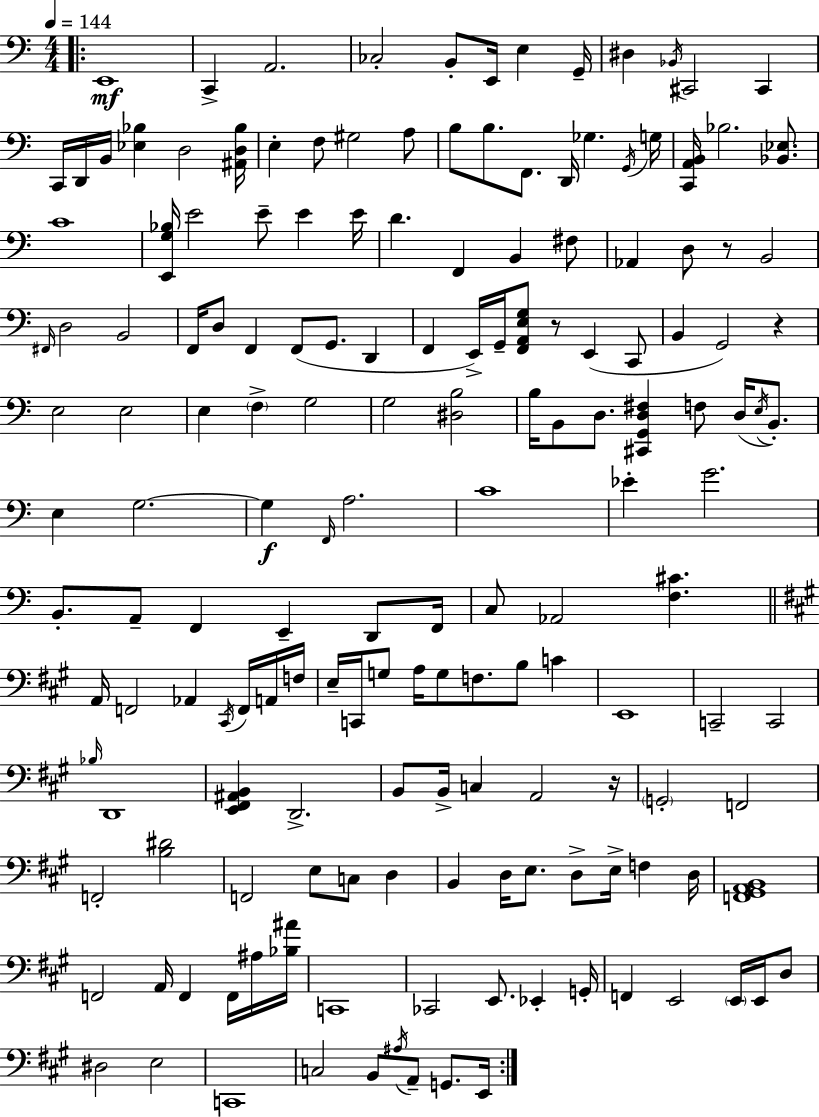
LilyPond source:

{
  \clef bass
  \numericTimeSignature
  \time 4/4
  \key a \minor
  \tempo 4 = 144
  \repeat volta 2 { \bar ".|:" e,1\mf | c,4-> a,2. | ces2-. b,8-. e,16 e4 g,16-- | dis4 \acciaccatura { bes,16 } cis,2 cis,4 | \break c,16 d,16 b,16 <ees bes>4 d2 <ais, d bes>16 | e4-. f8 gis2 a8 | b8 b8. f,8. d,16 ges4. \acciaccatura { g,16 } g16 | <c, a, b,>16 bes2. <bes, ees>8. | \break c'1 | <e, g bes>16 e'2 e'8-- e'4 e'16 | d'4. f,4 b,4 fis8 | aes,4 d8 r8 b,2 | \break \grace { fis,16 } d2 b,2 | f,16 d8 f,4 f,8( g,8. d,4 | f,4 e,16->) g,16-- <f, a, e g>8 r8 e,4( c,8 | b,4 g,2) r4 | \break e2 e2 | e4 \parenthesize f4-> g2 | g2 <dis b>2 | b16 b,8 d8. <cis, g, d fis>4 f8 d16( \acciaccatura { e16 } b,8.-.) | \break e4 g2.~ | g4\f \grace { f,16 } a2. | c'1 | ees'4-. g'2. | \break b,8.-. a,8-- f,4 e,4-- d,8 f,16 | c8 aes,2 <f cis'>4. | \bar "||" \break \key a \major a,16 f,2 aes,4 \acciaccatura { cis,16 } f,16 a,16 f16 | e16-- c,16 g8 a16 g8 f8. b8 c'4 | e,1 | c,2-- c,2 | \break \grace { bes16 } d,1 | <e, fis, ais, b,>4 d,2.-> | b,8 b,16-> c4 a,2 r16 | \parenthesize g,2-. f,2 | \break f,2-. <b dis'>2 | f,2 e8 c8 d4 | b,4 d16 e8. d8-> e16-> f4 d16 | <f, gis, a, b,>1 | \break f,2 a,16 f,4 f,16 ais16 <bes ais'>16 | c,1 | ces,2 e,8. ees,4-. g,16-. | f,4 e,2 \parenthesize e,16 e,16 d8 | \break dis2 e2 | c,1 | c2 b,8 \acciaccatura { ais16 } a,8-- g,8. e,16 | }
}